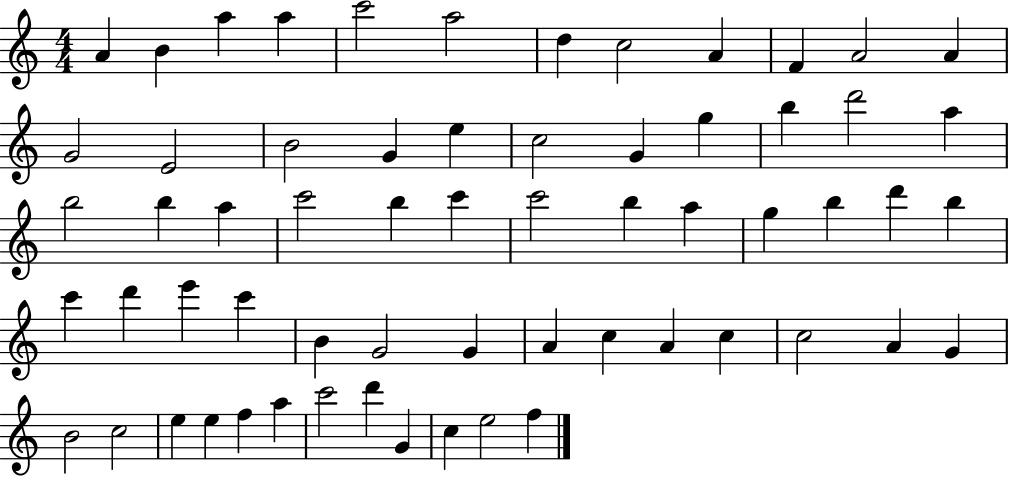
A4/q B4/q A5/q A5/q C6/h A5/h D5/q C5/h A4/q F4/q A4/h A4/q G4/h E4/h B4/h G4/q E5/q C5/h G4/q G5/q B5/q D6/h A5/q B5/h B5/q A5/q C6/h B5/q C6/q C6/h B5/q A5/q G5/q B5/q D6/q B5/q C6/q D6/q E6/q C6/q B4/q G4/h G4/q A4/q C5/q A4/q C5/q C5/h A4/q G4/q B4/h C5/h E5/q E5/q F5/q A5/q C6/h D6/q G4/q C5/q E5/h F5/q